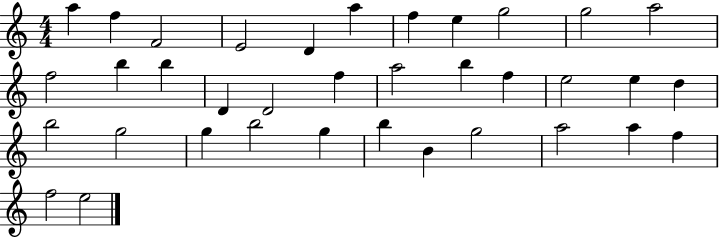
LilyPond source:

{
  \clef treble
  \numericTimeSignature
  \time 4/4
  \key c \major
  a''4 f''4 f'2 | e'2 d'4 a''4 | f''4 e''4 g''2 | g''2 a''2 | \break f''2 b''4 b''4 | d'4 d'2 f''4 | a''2 b''4 f''4 | e''2 e''4 d''4 | \break b''2 g''2 | g''4 b''2 g''4 | b''4 b'4 g''2 | a''2 a''4 f''4 | \break f''2 e''2 | \bar "|."
}